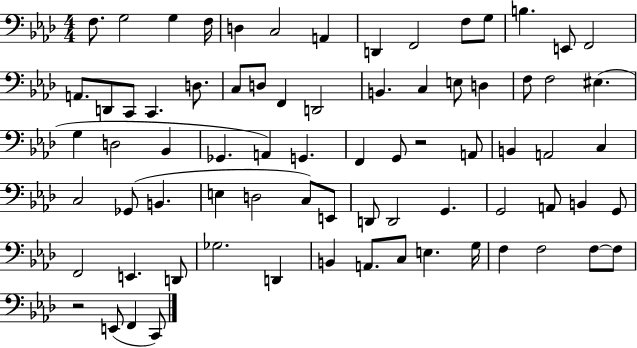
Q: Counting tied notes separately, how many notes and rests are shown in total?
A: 75